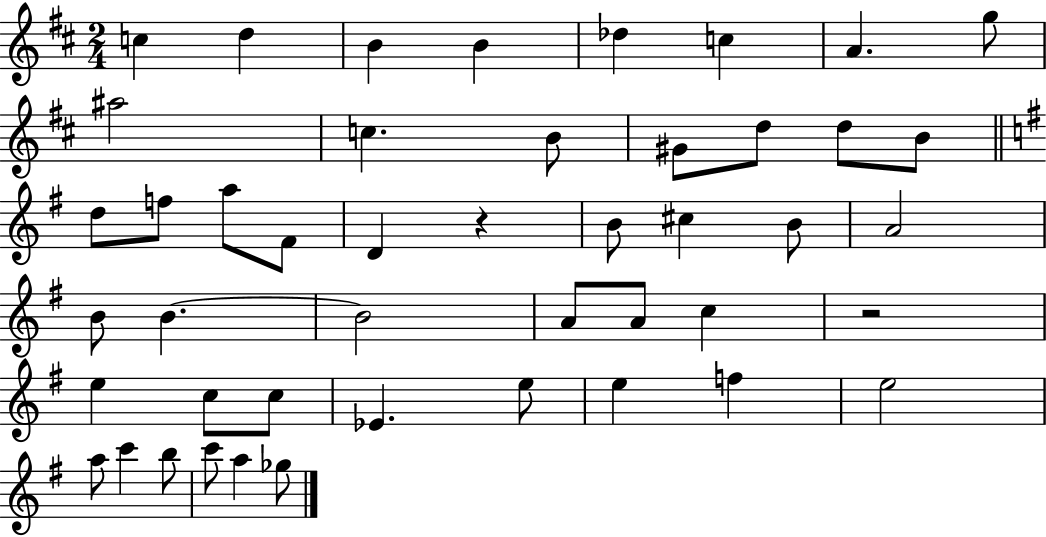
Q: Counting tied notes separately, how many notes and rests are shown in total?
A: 46